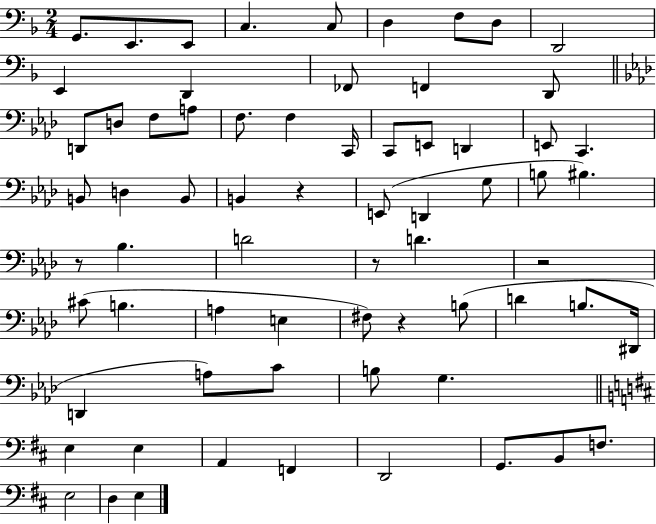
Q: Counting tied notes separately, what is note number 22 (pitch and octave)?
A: C2